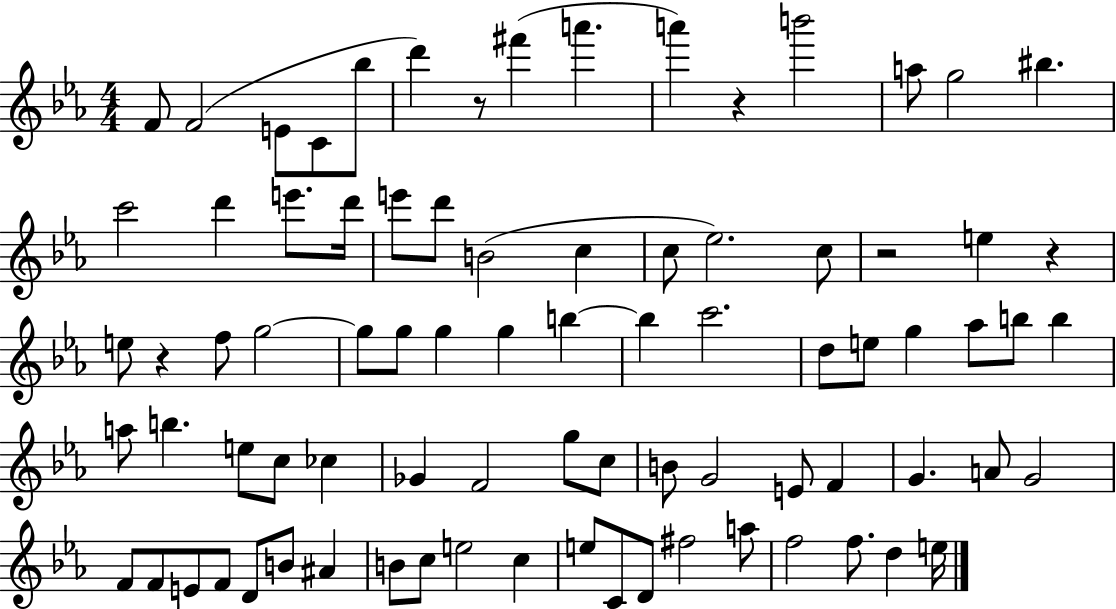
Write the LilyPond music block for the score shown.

{
  \clef treble
  \numericTimeSignature
  \time 4/4
  \key ees \major
  f'8 f'2( e'8 c'8 bes''8 | d'''4) r8 fis'''4( a'''4. | a'''4) r4 b'''2 | a''8 g''2 bis''4. | \break c'''2 d'''4 e'''8. d'''16 | e'''8 d'''8 b'2( c''4 | c''8 ees''2.) c''8 | r2 e''4 r4 | \break e''8 r4 f''8 g''2~ | g''8 g''8 g''4 g''4 b''4~ | b''4 c'''2. | d''8 e''8 g''4 aes''8 b''8 b''4 | \break a''8 b''4. e''8 c''8 ces''4 | ges'4 f'2 g''8 c''8 | b'8 g'2 e'8 f'4 | g'4. a'8 g'2 | \break f'8 f'8 e'8 f'8 d'8 b'8 ais'4 | b'8 c''8 e''2 c''4 | e''8 c'8 d'8 fis''2 a''8 | f''2 f''8. d''4 e''16 | \break \bar "|."
}